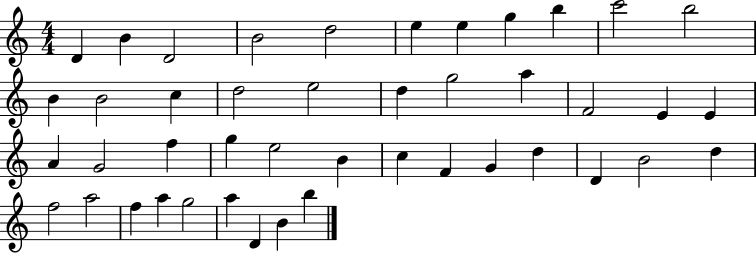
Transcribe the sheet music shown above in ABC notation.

X:1
T:
M:4/4
L:1/8
K:C
D2 B2 D4 | B4 d4 | e2 e2 g2 b2 | c'4 b4 |
B2 B4 c2 | d4 e4 | d2 g4 a2 | F4 E2 E2 |
A2 G4 f2 | g2 e4 B2 | c2 F2 G2 d2 | D2 B4 d2 |
f4 a4 | f2 a2 g4 | a2 D2 B2 b2 |]